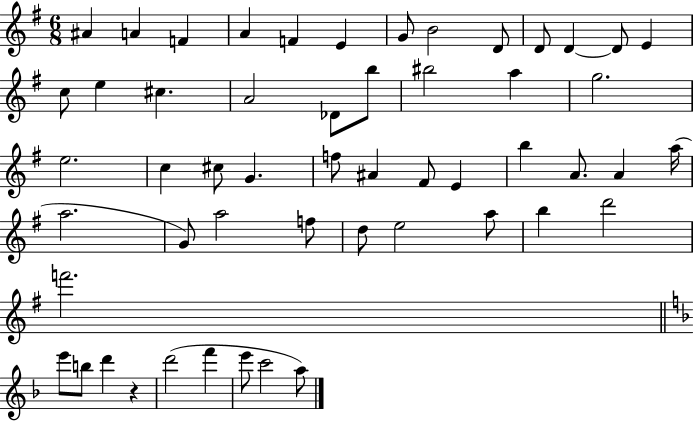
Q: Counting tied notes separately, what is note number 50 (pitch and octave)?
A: E6